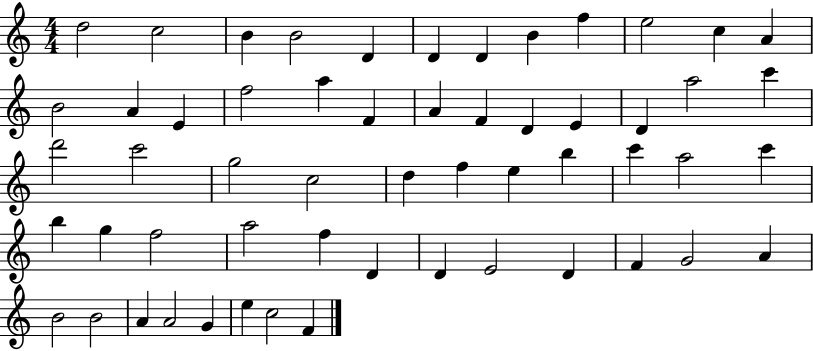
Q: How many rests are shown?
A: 0